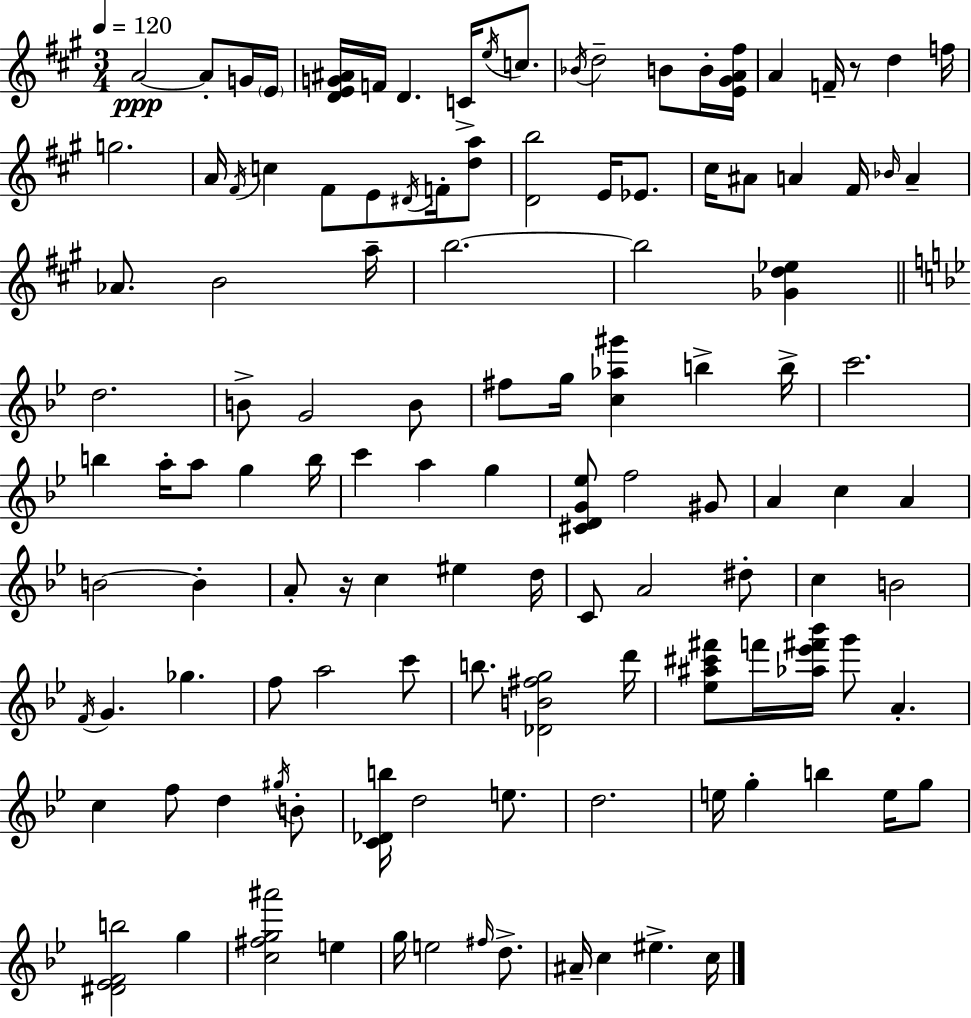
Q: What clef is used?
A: treble